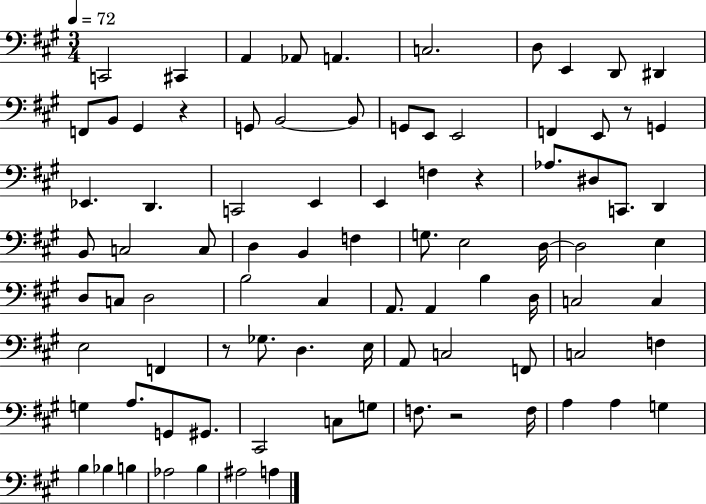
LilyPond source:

{
  \clef bass
  \numericTimeSignature
  \time 3/4
  \key a \major
  \tempo 4 = 72
  c,2 cis,4 | a,4 aes,8 a,4. | c2. | d8 e,4 d,8 dis,4 | \break f,8 b,8 gis,4 r4 | g,8 b,2~ b,8 | g,8 e,8 e,2 | f,4 e,8 r8 g,4 | \break ees,4. d,4. | c,2 e,4 | e,4 f4 r4 | aes8. dis8 c,8. d,4 | \break b,8 c2 c8 | d4 b,4 f4 | g8. e2 d16~ | d2 e4 | \break d8 c8 d2 | b2 cis4 | a,8. a,4 b4 d16 | c2 c4 | \break e2 f,4 | r8 ges8. d4. e16 | a,8 c2 f,8 | c2 f4 | \break g4 a8. g,8 gis,8. | cis,2 c8 g8 | f8. r2 f16 | a4 a4 g4 | \break b4 bes4 b4 | aes2 b4 | ais2 a4 | \bar "|."
}